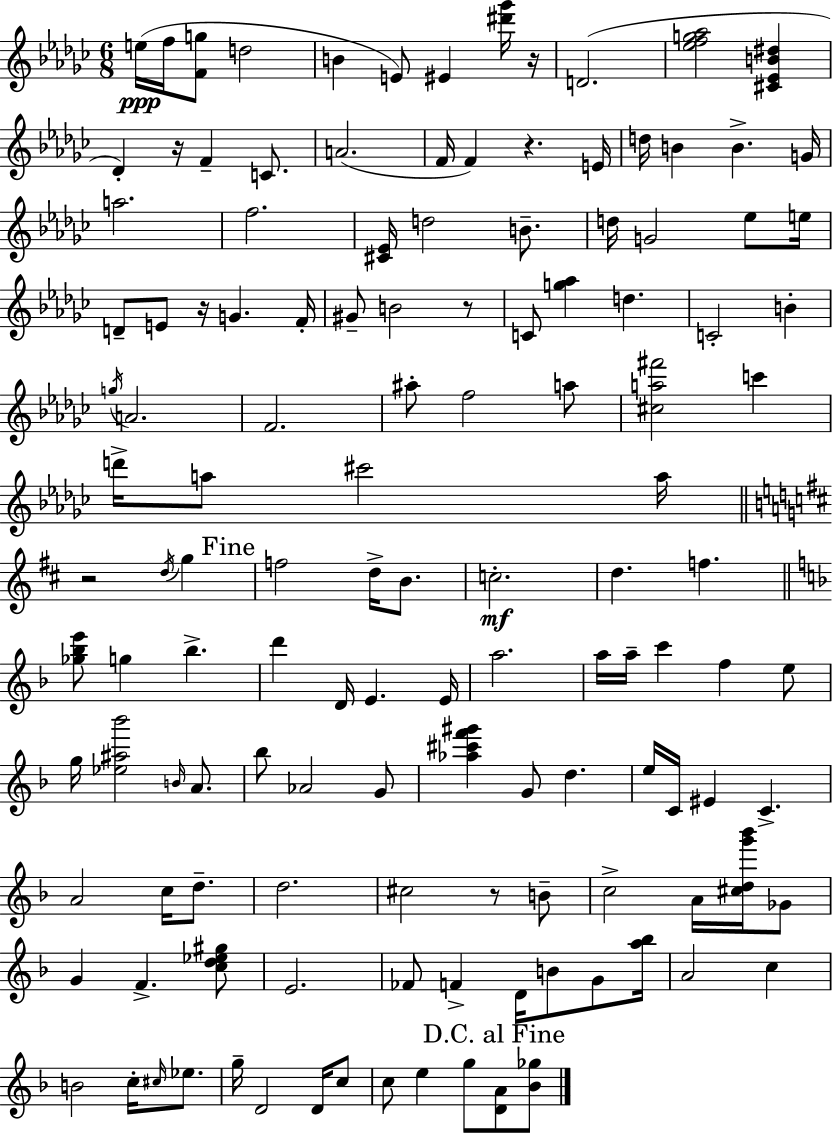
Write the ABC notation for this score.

X:1
T:
M:6/8
L:1/8
K:Ebm
(!ppp!=e/2 f/2 [F=g] =d4 | =B2 =E) ^E2 [^d'g']/2 z/2 | (=D6 | [ef=ga]4 [^CE=B^d]2 |
.D2) z/2 !tenuto!F2 =C3/2 | (=A6 | F/2 F2) z3 =E/2 | =d/2 =B2 !accent!=B3 =G/2 |
=a6 | f6 | [^CE]/2 =d4 !tenuto!=B3/2 | =d/2 =G4 e =e/2 |
!tenuto!=D =E z/2 =G3 .F/2 | !tenuto!^G =B4 z | =C [=ga]2 =d3 | .=C4 .=B2 |
{/=g/2} =A6 | F6 | .^a f4 =a | [^c=a^f']4 =c'2 |
!accent!=d'/2 =a ^c'4 =a/2 ||
K:Bm
z4 {/d/2} g2 "^Fine"| =f4 !accent!d/2 B3/2 | !mf!.=c6 | d3 =f3 ||
K:F
[_gbe'] =g2 !accent!b3 | d'2 D/2 E3 E/2 | a6 | a/2 !tenuto!a/2 c'2 f2 e |
g/2 [_e^ab']4 {=B/2} =A3/2 | b _A4 G | [_a^c'f'^g']2 =G d3 | e/2 C/2 ^E2 !accent!C3 |
A4 c/2 !tenuto!d3/2 | d6 | ^c4 z !tenuto!=B | !accent!c4 A/2 [^cdg'b']/2 _G |
G2 !accent!F3 [cd_e^g] | E6 | _F !accent!=F2 D/2 =B G [a_b]/2 | A4 c2 |
=B4 .c/2 {^c/2} _e3/2 | !tenuto!g/2 D4 D/2 c | c e2 g [DA] [B_g] "^D.C. al Fine"|]